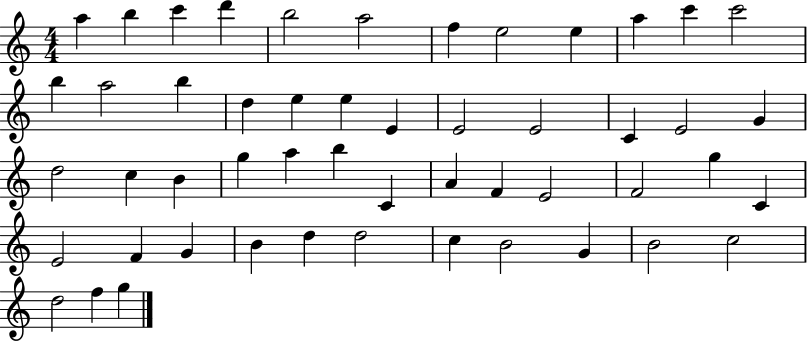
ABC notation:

X:1
T:
M:4/4
L:1/8
K:C
a2 b2 c'2 d'2 | b4 a4 | f2 e4 e2 | a2 c'2 c'4 |
b2 a4 b2 | d2 e2 e2 E2 | E4 E4 | C2 E4 G2 |
d4 c2 B2 | g2 a2 b2 C2 | A2 F2 E4 | F4 g2 C2 |
E4 F2 G2 | B2 d2 d4 | c2 B4 G2 | B4 c4 |
d4 f2 g2 |]